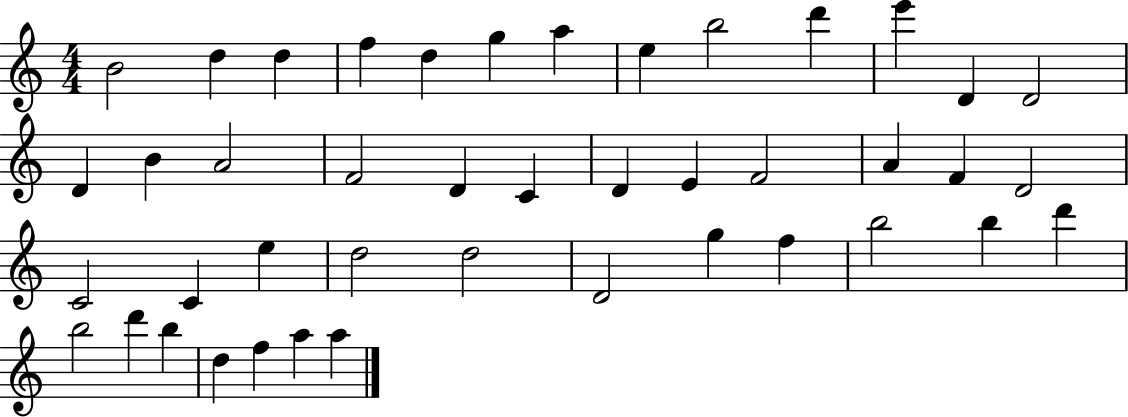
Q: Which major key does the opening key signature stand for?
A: C major